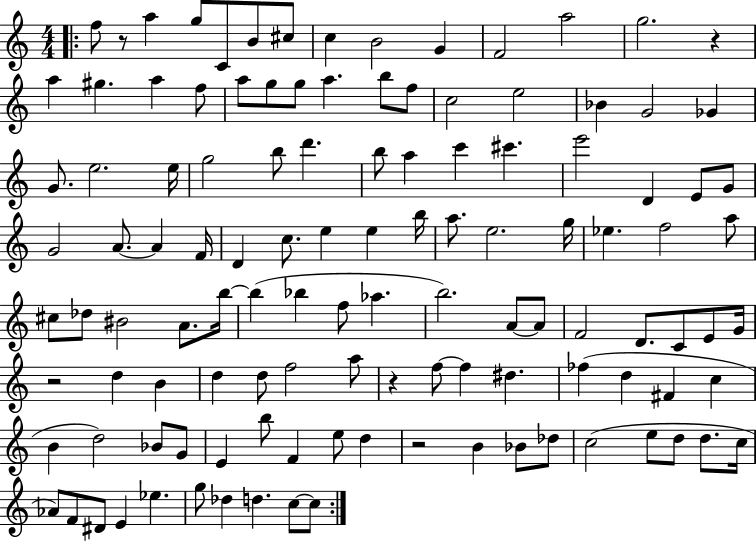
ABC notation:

X:1
T:
M:4/4
L:1/8
K:C
|: f z a2 g C B ^c | c2 B4 G2 | F4 a4 | g6 z2 |
a2 ^g3 a2 f | a g g a3 b f | c4 e4 | _B2 G4 _G2 |
G3/2 e6 e/2 | g4 b d'3 | b a2 c'2 ^c'3 | e'4 D2 E G |
G4 A3/2- A2 F/2 | D2 c3/2 e2 e2 b/2 | a3/2 e6 g/2 | _e3 f4 a |
^c _d ^B4 A3/2 =b/2- | (b2 _b2 f _a3 | b6) A- A | F4 D3/2 C E G/2 |
z4 d2 B2 | d2 d f4 a | z2 f- f2 ^d3 | (_f2 d2 ^F2 c2 |
B2 d4) _B G | E2 b F2 e d2 | z4 B2 _B _d | (c4 e d d3/2 c/2 |
_A) F ^D E2 _e3 | g _d2 =d3 c- c :|